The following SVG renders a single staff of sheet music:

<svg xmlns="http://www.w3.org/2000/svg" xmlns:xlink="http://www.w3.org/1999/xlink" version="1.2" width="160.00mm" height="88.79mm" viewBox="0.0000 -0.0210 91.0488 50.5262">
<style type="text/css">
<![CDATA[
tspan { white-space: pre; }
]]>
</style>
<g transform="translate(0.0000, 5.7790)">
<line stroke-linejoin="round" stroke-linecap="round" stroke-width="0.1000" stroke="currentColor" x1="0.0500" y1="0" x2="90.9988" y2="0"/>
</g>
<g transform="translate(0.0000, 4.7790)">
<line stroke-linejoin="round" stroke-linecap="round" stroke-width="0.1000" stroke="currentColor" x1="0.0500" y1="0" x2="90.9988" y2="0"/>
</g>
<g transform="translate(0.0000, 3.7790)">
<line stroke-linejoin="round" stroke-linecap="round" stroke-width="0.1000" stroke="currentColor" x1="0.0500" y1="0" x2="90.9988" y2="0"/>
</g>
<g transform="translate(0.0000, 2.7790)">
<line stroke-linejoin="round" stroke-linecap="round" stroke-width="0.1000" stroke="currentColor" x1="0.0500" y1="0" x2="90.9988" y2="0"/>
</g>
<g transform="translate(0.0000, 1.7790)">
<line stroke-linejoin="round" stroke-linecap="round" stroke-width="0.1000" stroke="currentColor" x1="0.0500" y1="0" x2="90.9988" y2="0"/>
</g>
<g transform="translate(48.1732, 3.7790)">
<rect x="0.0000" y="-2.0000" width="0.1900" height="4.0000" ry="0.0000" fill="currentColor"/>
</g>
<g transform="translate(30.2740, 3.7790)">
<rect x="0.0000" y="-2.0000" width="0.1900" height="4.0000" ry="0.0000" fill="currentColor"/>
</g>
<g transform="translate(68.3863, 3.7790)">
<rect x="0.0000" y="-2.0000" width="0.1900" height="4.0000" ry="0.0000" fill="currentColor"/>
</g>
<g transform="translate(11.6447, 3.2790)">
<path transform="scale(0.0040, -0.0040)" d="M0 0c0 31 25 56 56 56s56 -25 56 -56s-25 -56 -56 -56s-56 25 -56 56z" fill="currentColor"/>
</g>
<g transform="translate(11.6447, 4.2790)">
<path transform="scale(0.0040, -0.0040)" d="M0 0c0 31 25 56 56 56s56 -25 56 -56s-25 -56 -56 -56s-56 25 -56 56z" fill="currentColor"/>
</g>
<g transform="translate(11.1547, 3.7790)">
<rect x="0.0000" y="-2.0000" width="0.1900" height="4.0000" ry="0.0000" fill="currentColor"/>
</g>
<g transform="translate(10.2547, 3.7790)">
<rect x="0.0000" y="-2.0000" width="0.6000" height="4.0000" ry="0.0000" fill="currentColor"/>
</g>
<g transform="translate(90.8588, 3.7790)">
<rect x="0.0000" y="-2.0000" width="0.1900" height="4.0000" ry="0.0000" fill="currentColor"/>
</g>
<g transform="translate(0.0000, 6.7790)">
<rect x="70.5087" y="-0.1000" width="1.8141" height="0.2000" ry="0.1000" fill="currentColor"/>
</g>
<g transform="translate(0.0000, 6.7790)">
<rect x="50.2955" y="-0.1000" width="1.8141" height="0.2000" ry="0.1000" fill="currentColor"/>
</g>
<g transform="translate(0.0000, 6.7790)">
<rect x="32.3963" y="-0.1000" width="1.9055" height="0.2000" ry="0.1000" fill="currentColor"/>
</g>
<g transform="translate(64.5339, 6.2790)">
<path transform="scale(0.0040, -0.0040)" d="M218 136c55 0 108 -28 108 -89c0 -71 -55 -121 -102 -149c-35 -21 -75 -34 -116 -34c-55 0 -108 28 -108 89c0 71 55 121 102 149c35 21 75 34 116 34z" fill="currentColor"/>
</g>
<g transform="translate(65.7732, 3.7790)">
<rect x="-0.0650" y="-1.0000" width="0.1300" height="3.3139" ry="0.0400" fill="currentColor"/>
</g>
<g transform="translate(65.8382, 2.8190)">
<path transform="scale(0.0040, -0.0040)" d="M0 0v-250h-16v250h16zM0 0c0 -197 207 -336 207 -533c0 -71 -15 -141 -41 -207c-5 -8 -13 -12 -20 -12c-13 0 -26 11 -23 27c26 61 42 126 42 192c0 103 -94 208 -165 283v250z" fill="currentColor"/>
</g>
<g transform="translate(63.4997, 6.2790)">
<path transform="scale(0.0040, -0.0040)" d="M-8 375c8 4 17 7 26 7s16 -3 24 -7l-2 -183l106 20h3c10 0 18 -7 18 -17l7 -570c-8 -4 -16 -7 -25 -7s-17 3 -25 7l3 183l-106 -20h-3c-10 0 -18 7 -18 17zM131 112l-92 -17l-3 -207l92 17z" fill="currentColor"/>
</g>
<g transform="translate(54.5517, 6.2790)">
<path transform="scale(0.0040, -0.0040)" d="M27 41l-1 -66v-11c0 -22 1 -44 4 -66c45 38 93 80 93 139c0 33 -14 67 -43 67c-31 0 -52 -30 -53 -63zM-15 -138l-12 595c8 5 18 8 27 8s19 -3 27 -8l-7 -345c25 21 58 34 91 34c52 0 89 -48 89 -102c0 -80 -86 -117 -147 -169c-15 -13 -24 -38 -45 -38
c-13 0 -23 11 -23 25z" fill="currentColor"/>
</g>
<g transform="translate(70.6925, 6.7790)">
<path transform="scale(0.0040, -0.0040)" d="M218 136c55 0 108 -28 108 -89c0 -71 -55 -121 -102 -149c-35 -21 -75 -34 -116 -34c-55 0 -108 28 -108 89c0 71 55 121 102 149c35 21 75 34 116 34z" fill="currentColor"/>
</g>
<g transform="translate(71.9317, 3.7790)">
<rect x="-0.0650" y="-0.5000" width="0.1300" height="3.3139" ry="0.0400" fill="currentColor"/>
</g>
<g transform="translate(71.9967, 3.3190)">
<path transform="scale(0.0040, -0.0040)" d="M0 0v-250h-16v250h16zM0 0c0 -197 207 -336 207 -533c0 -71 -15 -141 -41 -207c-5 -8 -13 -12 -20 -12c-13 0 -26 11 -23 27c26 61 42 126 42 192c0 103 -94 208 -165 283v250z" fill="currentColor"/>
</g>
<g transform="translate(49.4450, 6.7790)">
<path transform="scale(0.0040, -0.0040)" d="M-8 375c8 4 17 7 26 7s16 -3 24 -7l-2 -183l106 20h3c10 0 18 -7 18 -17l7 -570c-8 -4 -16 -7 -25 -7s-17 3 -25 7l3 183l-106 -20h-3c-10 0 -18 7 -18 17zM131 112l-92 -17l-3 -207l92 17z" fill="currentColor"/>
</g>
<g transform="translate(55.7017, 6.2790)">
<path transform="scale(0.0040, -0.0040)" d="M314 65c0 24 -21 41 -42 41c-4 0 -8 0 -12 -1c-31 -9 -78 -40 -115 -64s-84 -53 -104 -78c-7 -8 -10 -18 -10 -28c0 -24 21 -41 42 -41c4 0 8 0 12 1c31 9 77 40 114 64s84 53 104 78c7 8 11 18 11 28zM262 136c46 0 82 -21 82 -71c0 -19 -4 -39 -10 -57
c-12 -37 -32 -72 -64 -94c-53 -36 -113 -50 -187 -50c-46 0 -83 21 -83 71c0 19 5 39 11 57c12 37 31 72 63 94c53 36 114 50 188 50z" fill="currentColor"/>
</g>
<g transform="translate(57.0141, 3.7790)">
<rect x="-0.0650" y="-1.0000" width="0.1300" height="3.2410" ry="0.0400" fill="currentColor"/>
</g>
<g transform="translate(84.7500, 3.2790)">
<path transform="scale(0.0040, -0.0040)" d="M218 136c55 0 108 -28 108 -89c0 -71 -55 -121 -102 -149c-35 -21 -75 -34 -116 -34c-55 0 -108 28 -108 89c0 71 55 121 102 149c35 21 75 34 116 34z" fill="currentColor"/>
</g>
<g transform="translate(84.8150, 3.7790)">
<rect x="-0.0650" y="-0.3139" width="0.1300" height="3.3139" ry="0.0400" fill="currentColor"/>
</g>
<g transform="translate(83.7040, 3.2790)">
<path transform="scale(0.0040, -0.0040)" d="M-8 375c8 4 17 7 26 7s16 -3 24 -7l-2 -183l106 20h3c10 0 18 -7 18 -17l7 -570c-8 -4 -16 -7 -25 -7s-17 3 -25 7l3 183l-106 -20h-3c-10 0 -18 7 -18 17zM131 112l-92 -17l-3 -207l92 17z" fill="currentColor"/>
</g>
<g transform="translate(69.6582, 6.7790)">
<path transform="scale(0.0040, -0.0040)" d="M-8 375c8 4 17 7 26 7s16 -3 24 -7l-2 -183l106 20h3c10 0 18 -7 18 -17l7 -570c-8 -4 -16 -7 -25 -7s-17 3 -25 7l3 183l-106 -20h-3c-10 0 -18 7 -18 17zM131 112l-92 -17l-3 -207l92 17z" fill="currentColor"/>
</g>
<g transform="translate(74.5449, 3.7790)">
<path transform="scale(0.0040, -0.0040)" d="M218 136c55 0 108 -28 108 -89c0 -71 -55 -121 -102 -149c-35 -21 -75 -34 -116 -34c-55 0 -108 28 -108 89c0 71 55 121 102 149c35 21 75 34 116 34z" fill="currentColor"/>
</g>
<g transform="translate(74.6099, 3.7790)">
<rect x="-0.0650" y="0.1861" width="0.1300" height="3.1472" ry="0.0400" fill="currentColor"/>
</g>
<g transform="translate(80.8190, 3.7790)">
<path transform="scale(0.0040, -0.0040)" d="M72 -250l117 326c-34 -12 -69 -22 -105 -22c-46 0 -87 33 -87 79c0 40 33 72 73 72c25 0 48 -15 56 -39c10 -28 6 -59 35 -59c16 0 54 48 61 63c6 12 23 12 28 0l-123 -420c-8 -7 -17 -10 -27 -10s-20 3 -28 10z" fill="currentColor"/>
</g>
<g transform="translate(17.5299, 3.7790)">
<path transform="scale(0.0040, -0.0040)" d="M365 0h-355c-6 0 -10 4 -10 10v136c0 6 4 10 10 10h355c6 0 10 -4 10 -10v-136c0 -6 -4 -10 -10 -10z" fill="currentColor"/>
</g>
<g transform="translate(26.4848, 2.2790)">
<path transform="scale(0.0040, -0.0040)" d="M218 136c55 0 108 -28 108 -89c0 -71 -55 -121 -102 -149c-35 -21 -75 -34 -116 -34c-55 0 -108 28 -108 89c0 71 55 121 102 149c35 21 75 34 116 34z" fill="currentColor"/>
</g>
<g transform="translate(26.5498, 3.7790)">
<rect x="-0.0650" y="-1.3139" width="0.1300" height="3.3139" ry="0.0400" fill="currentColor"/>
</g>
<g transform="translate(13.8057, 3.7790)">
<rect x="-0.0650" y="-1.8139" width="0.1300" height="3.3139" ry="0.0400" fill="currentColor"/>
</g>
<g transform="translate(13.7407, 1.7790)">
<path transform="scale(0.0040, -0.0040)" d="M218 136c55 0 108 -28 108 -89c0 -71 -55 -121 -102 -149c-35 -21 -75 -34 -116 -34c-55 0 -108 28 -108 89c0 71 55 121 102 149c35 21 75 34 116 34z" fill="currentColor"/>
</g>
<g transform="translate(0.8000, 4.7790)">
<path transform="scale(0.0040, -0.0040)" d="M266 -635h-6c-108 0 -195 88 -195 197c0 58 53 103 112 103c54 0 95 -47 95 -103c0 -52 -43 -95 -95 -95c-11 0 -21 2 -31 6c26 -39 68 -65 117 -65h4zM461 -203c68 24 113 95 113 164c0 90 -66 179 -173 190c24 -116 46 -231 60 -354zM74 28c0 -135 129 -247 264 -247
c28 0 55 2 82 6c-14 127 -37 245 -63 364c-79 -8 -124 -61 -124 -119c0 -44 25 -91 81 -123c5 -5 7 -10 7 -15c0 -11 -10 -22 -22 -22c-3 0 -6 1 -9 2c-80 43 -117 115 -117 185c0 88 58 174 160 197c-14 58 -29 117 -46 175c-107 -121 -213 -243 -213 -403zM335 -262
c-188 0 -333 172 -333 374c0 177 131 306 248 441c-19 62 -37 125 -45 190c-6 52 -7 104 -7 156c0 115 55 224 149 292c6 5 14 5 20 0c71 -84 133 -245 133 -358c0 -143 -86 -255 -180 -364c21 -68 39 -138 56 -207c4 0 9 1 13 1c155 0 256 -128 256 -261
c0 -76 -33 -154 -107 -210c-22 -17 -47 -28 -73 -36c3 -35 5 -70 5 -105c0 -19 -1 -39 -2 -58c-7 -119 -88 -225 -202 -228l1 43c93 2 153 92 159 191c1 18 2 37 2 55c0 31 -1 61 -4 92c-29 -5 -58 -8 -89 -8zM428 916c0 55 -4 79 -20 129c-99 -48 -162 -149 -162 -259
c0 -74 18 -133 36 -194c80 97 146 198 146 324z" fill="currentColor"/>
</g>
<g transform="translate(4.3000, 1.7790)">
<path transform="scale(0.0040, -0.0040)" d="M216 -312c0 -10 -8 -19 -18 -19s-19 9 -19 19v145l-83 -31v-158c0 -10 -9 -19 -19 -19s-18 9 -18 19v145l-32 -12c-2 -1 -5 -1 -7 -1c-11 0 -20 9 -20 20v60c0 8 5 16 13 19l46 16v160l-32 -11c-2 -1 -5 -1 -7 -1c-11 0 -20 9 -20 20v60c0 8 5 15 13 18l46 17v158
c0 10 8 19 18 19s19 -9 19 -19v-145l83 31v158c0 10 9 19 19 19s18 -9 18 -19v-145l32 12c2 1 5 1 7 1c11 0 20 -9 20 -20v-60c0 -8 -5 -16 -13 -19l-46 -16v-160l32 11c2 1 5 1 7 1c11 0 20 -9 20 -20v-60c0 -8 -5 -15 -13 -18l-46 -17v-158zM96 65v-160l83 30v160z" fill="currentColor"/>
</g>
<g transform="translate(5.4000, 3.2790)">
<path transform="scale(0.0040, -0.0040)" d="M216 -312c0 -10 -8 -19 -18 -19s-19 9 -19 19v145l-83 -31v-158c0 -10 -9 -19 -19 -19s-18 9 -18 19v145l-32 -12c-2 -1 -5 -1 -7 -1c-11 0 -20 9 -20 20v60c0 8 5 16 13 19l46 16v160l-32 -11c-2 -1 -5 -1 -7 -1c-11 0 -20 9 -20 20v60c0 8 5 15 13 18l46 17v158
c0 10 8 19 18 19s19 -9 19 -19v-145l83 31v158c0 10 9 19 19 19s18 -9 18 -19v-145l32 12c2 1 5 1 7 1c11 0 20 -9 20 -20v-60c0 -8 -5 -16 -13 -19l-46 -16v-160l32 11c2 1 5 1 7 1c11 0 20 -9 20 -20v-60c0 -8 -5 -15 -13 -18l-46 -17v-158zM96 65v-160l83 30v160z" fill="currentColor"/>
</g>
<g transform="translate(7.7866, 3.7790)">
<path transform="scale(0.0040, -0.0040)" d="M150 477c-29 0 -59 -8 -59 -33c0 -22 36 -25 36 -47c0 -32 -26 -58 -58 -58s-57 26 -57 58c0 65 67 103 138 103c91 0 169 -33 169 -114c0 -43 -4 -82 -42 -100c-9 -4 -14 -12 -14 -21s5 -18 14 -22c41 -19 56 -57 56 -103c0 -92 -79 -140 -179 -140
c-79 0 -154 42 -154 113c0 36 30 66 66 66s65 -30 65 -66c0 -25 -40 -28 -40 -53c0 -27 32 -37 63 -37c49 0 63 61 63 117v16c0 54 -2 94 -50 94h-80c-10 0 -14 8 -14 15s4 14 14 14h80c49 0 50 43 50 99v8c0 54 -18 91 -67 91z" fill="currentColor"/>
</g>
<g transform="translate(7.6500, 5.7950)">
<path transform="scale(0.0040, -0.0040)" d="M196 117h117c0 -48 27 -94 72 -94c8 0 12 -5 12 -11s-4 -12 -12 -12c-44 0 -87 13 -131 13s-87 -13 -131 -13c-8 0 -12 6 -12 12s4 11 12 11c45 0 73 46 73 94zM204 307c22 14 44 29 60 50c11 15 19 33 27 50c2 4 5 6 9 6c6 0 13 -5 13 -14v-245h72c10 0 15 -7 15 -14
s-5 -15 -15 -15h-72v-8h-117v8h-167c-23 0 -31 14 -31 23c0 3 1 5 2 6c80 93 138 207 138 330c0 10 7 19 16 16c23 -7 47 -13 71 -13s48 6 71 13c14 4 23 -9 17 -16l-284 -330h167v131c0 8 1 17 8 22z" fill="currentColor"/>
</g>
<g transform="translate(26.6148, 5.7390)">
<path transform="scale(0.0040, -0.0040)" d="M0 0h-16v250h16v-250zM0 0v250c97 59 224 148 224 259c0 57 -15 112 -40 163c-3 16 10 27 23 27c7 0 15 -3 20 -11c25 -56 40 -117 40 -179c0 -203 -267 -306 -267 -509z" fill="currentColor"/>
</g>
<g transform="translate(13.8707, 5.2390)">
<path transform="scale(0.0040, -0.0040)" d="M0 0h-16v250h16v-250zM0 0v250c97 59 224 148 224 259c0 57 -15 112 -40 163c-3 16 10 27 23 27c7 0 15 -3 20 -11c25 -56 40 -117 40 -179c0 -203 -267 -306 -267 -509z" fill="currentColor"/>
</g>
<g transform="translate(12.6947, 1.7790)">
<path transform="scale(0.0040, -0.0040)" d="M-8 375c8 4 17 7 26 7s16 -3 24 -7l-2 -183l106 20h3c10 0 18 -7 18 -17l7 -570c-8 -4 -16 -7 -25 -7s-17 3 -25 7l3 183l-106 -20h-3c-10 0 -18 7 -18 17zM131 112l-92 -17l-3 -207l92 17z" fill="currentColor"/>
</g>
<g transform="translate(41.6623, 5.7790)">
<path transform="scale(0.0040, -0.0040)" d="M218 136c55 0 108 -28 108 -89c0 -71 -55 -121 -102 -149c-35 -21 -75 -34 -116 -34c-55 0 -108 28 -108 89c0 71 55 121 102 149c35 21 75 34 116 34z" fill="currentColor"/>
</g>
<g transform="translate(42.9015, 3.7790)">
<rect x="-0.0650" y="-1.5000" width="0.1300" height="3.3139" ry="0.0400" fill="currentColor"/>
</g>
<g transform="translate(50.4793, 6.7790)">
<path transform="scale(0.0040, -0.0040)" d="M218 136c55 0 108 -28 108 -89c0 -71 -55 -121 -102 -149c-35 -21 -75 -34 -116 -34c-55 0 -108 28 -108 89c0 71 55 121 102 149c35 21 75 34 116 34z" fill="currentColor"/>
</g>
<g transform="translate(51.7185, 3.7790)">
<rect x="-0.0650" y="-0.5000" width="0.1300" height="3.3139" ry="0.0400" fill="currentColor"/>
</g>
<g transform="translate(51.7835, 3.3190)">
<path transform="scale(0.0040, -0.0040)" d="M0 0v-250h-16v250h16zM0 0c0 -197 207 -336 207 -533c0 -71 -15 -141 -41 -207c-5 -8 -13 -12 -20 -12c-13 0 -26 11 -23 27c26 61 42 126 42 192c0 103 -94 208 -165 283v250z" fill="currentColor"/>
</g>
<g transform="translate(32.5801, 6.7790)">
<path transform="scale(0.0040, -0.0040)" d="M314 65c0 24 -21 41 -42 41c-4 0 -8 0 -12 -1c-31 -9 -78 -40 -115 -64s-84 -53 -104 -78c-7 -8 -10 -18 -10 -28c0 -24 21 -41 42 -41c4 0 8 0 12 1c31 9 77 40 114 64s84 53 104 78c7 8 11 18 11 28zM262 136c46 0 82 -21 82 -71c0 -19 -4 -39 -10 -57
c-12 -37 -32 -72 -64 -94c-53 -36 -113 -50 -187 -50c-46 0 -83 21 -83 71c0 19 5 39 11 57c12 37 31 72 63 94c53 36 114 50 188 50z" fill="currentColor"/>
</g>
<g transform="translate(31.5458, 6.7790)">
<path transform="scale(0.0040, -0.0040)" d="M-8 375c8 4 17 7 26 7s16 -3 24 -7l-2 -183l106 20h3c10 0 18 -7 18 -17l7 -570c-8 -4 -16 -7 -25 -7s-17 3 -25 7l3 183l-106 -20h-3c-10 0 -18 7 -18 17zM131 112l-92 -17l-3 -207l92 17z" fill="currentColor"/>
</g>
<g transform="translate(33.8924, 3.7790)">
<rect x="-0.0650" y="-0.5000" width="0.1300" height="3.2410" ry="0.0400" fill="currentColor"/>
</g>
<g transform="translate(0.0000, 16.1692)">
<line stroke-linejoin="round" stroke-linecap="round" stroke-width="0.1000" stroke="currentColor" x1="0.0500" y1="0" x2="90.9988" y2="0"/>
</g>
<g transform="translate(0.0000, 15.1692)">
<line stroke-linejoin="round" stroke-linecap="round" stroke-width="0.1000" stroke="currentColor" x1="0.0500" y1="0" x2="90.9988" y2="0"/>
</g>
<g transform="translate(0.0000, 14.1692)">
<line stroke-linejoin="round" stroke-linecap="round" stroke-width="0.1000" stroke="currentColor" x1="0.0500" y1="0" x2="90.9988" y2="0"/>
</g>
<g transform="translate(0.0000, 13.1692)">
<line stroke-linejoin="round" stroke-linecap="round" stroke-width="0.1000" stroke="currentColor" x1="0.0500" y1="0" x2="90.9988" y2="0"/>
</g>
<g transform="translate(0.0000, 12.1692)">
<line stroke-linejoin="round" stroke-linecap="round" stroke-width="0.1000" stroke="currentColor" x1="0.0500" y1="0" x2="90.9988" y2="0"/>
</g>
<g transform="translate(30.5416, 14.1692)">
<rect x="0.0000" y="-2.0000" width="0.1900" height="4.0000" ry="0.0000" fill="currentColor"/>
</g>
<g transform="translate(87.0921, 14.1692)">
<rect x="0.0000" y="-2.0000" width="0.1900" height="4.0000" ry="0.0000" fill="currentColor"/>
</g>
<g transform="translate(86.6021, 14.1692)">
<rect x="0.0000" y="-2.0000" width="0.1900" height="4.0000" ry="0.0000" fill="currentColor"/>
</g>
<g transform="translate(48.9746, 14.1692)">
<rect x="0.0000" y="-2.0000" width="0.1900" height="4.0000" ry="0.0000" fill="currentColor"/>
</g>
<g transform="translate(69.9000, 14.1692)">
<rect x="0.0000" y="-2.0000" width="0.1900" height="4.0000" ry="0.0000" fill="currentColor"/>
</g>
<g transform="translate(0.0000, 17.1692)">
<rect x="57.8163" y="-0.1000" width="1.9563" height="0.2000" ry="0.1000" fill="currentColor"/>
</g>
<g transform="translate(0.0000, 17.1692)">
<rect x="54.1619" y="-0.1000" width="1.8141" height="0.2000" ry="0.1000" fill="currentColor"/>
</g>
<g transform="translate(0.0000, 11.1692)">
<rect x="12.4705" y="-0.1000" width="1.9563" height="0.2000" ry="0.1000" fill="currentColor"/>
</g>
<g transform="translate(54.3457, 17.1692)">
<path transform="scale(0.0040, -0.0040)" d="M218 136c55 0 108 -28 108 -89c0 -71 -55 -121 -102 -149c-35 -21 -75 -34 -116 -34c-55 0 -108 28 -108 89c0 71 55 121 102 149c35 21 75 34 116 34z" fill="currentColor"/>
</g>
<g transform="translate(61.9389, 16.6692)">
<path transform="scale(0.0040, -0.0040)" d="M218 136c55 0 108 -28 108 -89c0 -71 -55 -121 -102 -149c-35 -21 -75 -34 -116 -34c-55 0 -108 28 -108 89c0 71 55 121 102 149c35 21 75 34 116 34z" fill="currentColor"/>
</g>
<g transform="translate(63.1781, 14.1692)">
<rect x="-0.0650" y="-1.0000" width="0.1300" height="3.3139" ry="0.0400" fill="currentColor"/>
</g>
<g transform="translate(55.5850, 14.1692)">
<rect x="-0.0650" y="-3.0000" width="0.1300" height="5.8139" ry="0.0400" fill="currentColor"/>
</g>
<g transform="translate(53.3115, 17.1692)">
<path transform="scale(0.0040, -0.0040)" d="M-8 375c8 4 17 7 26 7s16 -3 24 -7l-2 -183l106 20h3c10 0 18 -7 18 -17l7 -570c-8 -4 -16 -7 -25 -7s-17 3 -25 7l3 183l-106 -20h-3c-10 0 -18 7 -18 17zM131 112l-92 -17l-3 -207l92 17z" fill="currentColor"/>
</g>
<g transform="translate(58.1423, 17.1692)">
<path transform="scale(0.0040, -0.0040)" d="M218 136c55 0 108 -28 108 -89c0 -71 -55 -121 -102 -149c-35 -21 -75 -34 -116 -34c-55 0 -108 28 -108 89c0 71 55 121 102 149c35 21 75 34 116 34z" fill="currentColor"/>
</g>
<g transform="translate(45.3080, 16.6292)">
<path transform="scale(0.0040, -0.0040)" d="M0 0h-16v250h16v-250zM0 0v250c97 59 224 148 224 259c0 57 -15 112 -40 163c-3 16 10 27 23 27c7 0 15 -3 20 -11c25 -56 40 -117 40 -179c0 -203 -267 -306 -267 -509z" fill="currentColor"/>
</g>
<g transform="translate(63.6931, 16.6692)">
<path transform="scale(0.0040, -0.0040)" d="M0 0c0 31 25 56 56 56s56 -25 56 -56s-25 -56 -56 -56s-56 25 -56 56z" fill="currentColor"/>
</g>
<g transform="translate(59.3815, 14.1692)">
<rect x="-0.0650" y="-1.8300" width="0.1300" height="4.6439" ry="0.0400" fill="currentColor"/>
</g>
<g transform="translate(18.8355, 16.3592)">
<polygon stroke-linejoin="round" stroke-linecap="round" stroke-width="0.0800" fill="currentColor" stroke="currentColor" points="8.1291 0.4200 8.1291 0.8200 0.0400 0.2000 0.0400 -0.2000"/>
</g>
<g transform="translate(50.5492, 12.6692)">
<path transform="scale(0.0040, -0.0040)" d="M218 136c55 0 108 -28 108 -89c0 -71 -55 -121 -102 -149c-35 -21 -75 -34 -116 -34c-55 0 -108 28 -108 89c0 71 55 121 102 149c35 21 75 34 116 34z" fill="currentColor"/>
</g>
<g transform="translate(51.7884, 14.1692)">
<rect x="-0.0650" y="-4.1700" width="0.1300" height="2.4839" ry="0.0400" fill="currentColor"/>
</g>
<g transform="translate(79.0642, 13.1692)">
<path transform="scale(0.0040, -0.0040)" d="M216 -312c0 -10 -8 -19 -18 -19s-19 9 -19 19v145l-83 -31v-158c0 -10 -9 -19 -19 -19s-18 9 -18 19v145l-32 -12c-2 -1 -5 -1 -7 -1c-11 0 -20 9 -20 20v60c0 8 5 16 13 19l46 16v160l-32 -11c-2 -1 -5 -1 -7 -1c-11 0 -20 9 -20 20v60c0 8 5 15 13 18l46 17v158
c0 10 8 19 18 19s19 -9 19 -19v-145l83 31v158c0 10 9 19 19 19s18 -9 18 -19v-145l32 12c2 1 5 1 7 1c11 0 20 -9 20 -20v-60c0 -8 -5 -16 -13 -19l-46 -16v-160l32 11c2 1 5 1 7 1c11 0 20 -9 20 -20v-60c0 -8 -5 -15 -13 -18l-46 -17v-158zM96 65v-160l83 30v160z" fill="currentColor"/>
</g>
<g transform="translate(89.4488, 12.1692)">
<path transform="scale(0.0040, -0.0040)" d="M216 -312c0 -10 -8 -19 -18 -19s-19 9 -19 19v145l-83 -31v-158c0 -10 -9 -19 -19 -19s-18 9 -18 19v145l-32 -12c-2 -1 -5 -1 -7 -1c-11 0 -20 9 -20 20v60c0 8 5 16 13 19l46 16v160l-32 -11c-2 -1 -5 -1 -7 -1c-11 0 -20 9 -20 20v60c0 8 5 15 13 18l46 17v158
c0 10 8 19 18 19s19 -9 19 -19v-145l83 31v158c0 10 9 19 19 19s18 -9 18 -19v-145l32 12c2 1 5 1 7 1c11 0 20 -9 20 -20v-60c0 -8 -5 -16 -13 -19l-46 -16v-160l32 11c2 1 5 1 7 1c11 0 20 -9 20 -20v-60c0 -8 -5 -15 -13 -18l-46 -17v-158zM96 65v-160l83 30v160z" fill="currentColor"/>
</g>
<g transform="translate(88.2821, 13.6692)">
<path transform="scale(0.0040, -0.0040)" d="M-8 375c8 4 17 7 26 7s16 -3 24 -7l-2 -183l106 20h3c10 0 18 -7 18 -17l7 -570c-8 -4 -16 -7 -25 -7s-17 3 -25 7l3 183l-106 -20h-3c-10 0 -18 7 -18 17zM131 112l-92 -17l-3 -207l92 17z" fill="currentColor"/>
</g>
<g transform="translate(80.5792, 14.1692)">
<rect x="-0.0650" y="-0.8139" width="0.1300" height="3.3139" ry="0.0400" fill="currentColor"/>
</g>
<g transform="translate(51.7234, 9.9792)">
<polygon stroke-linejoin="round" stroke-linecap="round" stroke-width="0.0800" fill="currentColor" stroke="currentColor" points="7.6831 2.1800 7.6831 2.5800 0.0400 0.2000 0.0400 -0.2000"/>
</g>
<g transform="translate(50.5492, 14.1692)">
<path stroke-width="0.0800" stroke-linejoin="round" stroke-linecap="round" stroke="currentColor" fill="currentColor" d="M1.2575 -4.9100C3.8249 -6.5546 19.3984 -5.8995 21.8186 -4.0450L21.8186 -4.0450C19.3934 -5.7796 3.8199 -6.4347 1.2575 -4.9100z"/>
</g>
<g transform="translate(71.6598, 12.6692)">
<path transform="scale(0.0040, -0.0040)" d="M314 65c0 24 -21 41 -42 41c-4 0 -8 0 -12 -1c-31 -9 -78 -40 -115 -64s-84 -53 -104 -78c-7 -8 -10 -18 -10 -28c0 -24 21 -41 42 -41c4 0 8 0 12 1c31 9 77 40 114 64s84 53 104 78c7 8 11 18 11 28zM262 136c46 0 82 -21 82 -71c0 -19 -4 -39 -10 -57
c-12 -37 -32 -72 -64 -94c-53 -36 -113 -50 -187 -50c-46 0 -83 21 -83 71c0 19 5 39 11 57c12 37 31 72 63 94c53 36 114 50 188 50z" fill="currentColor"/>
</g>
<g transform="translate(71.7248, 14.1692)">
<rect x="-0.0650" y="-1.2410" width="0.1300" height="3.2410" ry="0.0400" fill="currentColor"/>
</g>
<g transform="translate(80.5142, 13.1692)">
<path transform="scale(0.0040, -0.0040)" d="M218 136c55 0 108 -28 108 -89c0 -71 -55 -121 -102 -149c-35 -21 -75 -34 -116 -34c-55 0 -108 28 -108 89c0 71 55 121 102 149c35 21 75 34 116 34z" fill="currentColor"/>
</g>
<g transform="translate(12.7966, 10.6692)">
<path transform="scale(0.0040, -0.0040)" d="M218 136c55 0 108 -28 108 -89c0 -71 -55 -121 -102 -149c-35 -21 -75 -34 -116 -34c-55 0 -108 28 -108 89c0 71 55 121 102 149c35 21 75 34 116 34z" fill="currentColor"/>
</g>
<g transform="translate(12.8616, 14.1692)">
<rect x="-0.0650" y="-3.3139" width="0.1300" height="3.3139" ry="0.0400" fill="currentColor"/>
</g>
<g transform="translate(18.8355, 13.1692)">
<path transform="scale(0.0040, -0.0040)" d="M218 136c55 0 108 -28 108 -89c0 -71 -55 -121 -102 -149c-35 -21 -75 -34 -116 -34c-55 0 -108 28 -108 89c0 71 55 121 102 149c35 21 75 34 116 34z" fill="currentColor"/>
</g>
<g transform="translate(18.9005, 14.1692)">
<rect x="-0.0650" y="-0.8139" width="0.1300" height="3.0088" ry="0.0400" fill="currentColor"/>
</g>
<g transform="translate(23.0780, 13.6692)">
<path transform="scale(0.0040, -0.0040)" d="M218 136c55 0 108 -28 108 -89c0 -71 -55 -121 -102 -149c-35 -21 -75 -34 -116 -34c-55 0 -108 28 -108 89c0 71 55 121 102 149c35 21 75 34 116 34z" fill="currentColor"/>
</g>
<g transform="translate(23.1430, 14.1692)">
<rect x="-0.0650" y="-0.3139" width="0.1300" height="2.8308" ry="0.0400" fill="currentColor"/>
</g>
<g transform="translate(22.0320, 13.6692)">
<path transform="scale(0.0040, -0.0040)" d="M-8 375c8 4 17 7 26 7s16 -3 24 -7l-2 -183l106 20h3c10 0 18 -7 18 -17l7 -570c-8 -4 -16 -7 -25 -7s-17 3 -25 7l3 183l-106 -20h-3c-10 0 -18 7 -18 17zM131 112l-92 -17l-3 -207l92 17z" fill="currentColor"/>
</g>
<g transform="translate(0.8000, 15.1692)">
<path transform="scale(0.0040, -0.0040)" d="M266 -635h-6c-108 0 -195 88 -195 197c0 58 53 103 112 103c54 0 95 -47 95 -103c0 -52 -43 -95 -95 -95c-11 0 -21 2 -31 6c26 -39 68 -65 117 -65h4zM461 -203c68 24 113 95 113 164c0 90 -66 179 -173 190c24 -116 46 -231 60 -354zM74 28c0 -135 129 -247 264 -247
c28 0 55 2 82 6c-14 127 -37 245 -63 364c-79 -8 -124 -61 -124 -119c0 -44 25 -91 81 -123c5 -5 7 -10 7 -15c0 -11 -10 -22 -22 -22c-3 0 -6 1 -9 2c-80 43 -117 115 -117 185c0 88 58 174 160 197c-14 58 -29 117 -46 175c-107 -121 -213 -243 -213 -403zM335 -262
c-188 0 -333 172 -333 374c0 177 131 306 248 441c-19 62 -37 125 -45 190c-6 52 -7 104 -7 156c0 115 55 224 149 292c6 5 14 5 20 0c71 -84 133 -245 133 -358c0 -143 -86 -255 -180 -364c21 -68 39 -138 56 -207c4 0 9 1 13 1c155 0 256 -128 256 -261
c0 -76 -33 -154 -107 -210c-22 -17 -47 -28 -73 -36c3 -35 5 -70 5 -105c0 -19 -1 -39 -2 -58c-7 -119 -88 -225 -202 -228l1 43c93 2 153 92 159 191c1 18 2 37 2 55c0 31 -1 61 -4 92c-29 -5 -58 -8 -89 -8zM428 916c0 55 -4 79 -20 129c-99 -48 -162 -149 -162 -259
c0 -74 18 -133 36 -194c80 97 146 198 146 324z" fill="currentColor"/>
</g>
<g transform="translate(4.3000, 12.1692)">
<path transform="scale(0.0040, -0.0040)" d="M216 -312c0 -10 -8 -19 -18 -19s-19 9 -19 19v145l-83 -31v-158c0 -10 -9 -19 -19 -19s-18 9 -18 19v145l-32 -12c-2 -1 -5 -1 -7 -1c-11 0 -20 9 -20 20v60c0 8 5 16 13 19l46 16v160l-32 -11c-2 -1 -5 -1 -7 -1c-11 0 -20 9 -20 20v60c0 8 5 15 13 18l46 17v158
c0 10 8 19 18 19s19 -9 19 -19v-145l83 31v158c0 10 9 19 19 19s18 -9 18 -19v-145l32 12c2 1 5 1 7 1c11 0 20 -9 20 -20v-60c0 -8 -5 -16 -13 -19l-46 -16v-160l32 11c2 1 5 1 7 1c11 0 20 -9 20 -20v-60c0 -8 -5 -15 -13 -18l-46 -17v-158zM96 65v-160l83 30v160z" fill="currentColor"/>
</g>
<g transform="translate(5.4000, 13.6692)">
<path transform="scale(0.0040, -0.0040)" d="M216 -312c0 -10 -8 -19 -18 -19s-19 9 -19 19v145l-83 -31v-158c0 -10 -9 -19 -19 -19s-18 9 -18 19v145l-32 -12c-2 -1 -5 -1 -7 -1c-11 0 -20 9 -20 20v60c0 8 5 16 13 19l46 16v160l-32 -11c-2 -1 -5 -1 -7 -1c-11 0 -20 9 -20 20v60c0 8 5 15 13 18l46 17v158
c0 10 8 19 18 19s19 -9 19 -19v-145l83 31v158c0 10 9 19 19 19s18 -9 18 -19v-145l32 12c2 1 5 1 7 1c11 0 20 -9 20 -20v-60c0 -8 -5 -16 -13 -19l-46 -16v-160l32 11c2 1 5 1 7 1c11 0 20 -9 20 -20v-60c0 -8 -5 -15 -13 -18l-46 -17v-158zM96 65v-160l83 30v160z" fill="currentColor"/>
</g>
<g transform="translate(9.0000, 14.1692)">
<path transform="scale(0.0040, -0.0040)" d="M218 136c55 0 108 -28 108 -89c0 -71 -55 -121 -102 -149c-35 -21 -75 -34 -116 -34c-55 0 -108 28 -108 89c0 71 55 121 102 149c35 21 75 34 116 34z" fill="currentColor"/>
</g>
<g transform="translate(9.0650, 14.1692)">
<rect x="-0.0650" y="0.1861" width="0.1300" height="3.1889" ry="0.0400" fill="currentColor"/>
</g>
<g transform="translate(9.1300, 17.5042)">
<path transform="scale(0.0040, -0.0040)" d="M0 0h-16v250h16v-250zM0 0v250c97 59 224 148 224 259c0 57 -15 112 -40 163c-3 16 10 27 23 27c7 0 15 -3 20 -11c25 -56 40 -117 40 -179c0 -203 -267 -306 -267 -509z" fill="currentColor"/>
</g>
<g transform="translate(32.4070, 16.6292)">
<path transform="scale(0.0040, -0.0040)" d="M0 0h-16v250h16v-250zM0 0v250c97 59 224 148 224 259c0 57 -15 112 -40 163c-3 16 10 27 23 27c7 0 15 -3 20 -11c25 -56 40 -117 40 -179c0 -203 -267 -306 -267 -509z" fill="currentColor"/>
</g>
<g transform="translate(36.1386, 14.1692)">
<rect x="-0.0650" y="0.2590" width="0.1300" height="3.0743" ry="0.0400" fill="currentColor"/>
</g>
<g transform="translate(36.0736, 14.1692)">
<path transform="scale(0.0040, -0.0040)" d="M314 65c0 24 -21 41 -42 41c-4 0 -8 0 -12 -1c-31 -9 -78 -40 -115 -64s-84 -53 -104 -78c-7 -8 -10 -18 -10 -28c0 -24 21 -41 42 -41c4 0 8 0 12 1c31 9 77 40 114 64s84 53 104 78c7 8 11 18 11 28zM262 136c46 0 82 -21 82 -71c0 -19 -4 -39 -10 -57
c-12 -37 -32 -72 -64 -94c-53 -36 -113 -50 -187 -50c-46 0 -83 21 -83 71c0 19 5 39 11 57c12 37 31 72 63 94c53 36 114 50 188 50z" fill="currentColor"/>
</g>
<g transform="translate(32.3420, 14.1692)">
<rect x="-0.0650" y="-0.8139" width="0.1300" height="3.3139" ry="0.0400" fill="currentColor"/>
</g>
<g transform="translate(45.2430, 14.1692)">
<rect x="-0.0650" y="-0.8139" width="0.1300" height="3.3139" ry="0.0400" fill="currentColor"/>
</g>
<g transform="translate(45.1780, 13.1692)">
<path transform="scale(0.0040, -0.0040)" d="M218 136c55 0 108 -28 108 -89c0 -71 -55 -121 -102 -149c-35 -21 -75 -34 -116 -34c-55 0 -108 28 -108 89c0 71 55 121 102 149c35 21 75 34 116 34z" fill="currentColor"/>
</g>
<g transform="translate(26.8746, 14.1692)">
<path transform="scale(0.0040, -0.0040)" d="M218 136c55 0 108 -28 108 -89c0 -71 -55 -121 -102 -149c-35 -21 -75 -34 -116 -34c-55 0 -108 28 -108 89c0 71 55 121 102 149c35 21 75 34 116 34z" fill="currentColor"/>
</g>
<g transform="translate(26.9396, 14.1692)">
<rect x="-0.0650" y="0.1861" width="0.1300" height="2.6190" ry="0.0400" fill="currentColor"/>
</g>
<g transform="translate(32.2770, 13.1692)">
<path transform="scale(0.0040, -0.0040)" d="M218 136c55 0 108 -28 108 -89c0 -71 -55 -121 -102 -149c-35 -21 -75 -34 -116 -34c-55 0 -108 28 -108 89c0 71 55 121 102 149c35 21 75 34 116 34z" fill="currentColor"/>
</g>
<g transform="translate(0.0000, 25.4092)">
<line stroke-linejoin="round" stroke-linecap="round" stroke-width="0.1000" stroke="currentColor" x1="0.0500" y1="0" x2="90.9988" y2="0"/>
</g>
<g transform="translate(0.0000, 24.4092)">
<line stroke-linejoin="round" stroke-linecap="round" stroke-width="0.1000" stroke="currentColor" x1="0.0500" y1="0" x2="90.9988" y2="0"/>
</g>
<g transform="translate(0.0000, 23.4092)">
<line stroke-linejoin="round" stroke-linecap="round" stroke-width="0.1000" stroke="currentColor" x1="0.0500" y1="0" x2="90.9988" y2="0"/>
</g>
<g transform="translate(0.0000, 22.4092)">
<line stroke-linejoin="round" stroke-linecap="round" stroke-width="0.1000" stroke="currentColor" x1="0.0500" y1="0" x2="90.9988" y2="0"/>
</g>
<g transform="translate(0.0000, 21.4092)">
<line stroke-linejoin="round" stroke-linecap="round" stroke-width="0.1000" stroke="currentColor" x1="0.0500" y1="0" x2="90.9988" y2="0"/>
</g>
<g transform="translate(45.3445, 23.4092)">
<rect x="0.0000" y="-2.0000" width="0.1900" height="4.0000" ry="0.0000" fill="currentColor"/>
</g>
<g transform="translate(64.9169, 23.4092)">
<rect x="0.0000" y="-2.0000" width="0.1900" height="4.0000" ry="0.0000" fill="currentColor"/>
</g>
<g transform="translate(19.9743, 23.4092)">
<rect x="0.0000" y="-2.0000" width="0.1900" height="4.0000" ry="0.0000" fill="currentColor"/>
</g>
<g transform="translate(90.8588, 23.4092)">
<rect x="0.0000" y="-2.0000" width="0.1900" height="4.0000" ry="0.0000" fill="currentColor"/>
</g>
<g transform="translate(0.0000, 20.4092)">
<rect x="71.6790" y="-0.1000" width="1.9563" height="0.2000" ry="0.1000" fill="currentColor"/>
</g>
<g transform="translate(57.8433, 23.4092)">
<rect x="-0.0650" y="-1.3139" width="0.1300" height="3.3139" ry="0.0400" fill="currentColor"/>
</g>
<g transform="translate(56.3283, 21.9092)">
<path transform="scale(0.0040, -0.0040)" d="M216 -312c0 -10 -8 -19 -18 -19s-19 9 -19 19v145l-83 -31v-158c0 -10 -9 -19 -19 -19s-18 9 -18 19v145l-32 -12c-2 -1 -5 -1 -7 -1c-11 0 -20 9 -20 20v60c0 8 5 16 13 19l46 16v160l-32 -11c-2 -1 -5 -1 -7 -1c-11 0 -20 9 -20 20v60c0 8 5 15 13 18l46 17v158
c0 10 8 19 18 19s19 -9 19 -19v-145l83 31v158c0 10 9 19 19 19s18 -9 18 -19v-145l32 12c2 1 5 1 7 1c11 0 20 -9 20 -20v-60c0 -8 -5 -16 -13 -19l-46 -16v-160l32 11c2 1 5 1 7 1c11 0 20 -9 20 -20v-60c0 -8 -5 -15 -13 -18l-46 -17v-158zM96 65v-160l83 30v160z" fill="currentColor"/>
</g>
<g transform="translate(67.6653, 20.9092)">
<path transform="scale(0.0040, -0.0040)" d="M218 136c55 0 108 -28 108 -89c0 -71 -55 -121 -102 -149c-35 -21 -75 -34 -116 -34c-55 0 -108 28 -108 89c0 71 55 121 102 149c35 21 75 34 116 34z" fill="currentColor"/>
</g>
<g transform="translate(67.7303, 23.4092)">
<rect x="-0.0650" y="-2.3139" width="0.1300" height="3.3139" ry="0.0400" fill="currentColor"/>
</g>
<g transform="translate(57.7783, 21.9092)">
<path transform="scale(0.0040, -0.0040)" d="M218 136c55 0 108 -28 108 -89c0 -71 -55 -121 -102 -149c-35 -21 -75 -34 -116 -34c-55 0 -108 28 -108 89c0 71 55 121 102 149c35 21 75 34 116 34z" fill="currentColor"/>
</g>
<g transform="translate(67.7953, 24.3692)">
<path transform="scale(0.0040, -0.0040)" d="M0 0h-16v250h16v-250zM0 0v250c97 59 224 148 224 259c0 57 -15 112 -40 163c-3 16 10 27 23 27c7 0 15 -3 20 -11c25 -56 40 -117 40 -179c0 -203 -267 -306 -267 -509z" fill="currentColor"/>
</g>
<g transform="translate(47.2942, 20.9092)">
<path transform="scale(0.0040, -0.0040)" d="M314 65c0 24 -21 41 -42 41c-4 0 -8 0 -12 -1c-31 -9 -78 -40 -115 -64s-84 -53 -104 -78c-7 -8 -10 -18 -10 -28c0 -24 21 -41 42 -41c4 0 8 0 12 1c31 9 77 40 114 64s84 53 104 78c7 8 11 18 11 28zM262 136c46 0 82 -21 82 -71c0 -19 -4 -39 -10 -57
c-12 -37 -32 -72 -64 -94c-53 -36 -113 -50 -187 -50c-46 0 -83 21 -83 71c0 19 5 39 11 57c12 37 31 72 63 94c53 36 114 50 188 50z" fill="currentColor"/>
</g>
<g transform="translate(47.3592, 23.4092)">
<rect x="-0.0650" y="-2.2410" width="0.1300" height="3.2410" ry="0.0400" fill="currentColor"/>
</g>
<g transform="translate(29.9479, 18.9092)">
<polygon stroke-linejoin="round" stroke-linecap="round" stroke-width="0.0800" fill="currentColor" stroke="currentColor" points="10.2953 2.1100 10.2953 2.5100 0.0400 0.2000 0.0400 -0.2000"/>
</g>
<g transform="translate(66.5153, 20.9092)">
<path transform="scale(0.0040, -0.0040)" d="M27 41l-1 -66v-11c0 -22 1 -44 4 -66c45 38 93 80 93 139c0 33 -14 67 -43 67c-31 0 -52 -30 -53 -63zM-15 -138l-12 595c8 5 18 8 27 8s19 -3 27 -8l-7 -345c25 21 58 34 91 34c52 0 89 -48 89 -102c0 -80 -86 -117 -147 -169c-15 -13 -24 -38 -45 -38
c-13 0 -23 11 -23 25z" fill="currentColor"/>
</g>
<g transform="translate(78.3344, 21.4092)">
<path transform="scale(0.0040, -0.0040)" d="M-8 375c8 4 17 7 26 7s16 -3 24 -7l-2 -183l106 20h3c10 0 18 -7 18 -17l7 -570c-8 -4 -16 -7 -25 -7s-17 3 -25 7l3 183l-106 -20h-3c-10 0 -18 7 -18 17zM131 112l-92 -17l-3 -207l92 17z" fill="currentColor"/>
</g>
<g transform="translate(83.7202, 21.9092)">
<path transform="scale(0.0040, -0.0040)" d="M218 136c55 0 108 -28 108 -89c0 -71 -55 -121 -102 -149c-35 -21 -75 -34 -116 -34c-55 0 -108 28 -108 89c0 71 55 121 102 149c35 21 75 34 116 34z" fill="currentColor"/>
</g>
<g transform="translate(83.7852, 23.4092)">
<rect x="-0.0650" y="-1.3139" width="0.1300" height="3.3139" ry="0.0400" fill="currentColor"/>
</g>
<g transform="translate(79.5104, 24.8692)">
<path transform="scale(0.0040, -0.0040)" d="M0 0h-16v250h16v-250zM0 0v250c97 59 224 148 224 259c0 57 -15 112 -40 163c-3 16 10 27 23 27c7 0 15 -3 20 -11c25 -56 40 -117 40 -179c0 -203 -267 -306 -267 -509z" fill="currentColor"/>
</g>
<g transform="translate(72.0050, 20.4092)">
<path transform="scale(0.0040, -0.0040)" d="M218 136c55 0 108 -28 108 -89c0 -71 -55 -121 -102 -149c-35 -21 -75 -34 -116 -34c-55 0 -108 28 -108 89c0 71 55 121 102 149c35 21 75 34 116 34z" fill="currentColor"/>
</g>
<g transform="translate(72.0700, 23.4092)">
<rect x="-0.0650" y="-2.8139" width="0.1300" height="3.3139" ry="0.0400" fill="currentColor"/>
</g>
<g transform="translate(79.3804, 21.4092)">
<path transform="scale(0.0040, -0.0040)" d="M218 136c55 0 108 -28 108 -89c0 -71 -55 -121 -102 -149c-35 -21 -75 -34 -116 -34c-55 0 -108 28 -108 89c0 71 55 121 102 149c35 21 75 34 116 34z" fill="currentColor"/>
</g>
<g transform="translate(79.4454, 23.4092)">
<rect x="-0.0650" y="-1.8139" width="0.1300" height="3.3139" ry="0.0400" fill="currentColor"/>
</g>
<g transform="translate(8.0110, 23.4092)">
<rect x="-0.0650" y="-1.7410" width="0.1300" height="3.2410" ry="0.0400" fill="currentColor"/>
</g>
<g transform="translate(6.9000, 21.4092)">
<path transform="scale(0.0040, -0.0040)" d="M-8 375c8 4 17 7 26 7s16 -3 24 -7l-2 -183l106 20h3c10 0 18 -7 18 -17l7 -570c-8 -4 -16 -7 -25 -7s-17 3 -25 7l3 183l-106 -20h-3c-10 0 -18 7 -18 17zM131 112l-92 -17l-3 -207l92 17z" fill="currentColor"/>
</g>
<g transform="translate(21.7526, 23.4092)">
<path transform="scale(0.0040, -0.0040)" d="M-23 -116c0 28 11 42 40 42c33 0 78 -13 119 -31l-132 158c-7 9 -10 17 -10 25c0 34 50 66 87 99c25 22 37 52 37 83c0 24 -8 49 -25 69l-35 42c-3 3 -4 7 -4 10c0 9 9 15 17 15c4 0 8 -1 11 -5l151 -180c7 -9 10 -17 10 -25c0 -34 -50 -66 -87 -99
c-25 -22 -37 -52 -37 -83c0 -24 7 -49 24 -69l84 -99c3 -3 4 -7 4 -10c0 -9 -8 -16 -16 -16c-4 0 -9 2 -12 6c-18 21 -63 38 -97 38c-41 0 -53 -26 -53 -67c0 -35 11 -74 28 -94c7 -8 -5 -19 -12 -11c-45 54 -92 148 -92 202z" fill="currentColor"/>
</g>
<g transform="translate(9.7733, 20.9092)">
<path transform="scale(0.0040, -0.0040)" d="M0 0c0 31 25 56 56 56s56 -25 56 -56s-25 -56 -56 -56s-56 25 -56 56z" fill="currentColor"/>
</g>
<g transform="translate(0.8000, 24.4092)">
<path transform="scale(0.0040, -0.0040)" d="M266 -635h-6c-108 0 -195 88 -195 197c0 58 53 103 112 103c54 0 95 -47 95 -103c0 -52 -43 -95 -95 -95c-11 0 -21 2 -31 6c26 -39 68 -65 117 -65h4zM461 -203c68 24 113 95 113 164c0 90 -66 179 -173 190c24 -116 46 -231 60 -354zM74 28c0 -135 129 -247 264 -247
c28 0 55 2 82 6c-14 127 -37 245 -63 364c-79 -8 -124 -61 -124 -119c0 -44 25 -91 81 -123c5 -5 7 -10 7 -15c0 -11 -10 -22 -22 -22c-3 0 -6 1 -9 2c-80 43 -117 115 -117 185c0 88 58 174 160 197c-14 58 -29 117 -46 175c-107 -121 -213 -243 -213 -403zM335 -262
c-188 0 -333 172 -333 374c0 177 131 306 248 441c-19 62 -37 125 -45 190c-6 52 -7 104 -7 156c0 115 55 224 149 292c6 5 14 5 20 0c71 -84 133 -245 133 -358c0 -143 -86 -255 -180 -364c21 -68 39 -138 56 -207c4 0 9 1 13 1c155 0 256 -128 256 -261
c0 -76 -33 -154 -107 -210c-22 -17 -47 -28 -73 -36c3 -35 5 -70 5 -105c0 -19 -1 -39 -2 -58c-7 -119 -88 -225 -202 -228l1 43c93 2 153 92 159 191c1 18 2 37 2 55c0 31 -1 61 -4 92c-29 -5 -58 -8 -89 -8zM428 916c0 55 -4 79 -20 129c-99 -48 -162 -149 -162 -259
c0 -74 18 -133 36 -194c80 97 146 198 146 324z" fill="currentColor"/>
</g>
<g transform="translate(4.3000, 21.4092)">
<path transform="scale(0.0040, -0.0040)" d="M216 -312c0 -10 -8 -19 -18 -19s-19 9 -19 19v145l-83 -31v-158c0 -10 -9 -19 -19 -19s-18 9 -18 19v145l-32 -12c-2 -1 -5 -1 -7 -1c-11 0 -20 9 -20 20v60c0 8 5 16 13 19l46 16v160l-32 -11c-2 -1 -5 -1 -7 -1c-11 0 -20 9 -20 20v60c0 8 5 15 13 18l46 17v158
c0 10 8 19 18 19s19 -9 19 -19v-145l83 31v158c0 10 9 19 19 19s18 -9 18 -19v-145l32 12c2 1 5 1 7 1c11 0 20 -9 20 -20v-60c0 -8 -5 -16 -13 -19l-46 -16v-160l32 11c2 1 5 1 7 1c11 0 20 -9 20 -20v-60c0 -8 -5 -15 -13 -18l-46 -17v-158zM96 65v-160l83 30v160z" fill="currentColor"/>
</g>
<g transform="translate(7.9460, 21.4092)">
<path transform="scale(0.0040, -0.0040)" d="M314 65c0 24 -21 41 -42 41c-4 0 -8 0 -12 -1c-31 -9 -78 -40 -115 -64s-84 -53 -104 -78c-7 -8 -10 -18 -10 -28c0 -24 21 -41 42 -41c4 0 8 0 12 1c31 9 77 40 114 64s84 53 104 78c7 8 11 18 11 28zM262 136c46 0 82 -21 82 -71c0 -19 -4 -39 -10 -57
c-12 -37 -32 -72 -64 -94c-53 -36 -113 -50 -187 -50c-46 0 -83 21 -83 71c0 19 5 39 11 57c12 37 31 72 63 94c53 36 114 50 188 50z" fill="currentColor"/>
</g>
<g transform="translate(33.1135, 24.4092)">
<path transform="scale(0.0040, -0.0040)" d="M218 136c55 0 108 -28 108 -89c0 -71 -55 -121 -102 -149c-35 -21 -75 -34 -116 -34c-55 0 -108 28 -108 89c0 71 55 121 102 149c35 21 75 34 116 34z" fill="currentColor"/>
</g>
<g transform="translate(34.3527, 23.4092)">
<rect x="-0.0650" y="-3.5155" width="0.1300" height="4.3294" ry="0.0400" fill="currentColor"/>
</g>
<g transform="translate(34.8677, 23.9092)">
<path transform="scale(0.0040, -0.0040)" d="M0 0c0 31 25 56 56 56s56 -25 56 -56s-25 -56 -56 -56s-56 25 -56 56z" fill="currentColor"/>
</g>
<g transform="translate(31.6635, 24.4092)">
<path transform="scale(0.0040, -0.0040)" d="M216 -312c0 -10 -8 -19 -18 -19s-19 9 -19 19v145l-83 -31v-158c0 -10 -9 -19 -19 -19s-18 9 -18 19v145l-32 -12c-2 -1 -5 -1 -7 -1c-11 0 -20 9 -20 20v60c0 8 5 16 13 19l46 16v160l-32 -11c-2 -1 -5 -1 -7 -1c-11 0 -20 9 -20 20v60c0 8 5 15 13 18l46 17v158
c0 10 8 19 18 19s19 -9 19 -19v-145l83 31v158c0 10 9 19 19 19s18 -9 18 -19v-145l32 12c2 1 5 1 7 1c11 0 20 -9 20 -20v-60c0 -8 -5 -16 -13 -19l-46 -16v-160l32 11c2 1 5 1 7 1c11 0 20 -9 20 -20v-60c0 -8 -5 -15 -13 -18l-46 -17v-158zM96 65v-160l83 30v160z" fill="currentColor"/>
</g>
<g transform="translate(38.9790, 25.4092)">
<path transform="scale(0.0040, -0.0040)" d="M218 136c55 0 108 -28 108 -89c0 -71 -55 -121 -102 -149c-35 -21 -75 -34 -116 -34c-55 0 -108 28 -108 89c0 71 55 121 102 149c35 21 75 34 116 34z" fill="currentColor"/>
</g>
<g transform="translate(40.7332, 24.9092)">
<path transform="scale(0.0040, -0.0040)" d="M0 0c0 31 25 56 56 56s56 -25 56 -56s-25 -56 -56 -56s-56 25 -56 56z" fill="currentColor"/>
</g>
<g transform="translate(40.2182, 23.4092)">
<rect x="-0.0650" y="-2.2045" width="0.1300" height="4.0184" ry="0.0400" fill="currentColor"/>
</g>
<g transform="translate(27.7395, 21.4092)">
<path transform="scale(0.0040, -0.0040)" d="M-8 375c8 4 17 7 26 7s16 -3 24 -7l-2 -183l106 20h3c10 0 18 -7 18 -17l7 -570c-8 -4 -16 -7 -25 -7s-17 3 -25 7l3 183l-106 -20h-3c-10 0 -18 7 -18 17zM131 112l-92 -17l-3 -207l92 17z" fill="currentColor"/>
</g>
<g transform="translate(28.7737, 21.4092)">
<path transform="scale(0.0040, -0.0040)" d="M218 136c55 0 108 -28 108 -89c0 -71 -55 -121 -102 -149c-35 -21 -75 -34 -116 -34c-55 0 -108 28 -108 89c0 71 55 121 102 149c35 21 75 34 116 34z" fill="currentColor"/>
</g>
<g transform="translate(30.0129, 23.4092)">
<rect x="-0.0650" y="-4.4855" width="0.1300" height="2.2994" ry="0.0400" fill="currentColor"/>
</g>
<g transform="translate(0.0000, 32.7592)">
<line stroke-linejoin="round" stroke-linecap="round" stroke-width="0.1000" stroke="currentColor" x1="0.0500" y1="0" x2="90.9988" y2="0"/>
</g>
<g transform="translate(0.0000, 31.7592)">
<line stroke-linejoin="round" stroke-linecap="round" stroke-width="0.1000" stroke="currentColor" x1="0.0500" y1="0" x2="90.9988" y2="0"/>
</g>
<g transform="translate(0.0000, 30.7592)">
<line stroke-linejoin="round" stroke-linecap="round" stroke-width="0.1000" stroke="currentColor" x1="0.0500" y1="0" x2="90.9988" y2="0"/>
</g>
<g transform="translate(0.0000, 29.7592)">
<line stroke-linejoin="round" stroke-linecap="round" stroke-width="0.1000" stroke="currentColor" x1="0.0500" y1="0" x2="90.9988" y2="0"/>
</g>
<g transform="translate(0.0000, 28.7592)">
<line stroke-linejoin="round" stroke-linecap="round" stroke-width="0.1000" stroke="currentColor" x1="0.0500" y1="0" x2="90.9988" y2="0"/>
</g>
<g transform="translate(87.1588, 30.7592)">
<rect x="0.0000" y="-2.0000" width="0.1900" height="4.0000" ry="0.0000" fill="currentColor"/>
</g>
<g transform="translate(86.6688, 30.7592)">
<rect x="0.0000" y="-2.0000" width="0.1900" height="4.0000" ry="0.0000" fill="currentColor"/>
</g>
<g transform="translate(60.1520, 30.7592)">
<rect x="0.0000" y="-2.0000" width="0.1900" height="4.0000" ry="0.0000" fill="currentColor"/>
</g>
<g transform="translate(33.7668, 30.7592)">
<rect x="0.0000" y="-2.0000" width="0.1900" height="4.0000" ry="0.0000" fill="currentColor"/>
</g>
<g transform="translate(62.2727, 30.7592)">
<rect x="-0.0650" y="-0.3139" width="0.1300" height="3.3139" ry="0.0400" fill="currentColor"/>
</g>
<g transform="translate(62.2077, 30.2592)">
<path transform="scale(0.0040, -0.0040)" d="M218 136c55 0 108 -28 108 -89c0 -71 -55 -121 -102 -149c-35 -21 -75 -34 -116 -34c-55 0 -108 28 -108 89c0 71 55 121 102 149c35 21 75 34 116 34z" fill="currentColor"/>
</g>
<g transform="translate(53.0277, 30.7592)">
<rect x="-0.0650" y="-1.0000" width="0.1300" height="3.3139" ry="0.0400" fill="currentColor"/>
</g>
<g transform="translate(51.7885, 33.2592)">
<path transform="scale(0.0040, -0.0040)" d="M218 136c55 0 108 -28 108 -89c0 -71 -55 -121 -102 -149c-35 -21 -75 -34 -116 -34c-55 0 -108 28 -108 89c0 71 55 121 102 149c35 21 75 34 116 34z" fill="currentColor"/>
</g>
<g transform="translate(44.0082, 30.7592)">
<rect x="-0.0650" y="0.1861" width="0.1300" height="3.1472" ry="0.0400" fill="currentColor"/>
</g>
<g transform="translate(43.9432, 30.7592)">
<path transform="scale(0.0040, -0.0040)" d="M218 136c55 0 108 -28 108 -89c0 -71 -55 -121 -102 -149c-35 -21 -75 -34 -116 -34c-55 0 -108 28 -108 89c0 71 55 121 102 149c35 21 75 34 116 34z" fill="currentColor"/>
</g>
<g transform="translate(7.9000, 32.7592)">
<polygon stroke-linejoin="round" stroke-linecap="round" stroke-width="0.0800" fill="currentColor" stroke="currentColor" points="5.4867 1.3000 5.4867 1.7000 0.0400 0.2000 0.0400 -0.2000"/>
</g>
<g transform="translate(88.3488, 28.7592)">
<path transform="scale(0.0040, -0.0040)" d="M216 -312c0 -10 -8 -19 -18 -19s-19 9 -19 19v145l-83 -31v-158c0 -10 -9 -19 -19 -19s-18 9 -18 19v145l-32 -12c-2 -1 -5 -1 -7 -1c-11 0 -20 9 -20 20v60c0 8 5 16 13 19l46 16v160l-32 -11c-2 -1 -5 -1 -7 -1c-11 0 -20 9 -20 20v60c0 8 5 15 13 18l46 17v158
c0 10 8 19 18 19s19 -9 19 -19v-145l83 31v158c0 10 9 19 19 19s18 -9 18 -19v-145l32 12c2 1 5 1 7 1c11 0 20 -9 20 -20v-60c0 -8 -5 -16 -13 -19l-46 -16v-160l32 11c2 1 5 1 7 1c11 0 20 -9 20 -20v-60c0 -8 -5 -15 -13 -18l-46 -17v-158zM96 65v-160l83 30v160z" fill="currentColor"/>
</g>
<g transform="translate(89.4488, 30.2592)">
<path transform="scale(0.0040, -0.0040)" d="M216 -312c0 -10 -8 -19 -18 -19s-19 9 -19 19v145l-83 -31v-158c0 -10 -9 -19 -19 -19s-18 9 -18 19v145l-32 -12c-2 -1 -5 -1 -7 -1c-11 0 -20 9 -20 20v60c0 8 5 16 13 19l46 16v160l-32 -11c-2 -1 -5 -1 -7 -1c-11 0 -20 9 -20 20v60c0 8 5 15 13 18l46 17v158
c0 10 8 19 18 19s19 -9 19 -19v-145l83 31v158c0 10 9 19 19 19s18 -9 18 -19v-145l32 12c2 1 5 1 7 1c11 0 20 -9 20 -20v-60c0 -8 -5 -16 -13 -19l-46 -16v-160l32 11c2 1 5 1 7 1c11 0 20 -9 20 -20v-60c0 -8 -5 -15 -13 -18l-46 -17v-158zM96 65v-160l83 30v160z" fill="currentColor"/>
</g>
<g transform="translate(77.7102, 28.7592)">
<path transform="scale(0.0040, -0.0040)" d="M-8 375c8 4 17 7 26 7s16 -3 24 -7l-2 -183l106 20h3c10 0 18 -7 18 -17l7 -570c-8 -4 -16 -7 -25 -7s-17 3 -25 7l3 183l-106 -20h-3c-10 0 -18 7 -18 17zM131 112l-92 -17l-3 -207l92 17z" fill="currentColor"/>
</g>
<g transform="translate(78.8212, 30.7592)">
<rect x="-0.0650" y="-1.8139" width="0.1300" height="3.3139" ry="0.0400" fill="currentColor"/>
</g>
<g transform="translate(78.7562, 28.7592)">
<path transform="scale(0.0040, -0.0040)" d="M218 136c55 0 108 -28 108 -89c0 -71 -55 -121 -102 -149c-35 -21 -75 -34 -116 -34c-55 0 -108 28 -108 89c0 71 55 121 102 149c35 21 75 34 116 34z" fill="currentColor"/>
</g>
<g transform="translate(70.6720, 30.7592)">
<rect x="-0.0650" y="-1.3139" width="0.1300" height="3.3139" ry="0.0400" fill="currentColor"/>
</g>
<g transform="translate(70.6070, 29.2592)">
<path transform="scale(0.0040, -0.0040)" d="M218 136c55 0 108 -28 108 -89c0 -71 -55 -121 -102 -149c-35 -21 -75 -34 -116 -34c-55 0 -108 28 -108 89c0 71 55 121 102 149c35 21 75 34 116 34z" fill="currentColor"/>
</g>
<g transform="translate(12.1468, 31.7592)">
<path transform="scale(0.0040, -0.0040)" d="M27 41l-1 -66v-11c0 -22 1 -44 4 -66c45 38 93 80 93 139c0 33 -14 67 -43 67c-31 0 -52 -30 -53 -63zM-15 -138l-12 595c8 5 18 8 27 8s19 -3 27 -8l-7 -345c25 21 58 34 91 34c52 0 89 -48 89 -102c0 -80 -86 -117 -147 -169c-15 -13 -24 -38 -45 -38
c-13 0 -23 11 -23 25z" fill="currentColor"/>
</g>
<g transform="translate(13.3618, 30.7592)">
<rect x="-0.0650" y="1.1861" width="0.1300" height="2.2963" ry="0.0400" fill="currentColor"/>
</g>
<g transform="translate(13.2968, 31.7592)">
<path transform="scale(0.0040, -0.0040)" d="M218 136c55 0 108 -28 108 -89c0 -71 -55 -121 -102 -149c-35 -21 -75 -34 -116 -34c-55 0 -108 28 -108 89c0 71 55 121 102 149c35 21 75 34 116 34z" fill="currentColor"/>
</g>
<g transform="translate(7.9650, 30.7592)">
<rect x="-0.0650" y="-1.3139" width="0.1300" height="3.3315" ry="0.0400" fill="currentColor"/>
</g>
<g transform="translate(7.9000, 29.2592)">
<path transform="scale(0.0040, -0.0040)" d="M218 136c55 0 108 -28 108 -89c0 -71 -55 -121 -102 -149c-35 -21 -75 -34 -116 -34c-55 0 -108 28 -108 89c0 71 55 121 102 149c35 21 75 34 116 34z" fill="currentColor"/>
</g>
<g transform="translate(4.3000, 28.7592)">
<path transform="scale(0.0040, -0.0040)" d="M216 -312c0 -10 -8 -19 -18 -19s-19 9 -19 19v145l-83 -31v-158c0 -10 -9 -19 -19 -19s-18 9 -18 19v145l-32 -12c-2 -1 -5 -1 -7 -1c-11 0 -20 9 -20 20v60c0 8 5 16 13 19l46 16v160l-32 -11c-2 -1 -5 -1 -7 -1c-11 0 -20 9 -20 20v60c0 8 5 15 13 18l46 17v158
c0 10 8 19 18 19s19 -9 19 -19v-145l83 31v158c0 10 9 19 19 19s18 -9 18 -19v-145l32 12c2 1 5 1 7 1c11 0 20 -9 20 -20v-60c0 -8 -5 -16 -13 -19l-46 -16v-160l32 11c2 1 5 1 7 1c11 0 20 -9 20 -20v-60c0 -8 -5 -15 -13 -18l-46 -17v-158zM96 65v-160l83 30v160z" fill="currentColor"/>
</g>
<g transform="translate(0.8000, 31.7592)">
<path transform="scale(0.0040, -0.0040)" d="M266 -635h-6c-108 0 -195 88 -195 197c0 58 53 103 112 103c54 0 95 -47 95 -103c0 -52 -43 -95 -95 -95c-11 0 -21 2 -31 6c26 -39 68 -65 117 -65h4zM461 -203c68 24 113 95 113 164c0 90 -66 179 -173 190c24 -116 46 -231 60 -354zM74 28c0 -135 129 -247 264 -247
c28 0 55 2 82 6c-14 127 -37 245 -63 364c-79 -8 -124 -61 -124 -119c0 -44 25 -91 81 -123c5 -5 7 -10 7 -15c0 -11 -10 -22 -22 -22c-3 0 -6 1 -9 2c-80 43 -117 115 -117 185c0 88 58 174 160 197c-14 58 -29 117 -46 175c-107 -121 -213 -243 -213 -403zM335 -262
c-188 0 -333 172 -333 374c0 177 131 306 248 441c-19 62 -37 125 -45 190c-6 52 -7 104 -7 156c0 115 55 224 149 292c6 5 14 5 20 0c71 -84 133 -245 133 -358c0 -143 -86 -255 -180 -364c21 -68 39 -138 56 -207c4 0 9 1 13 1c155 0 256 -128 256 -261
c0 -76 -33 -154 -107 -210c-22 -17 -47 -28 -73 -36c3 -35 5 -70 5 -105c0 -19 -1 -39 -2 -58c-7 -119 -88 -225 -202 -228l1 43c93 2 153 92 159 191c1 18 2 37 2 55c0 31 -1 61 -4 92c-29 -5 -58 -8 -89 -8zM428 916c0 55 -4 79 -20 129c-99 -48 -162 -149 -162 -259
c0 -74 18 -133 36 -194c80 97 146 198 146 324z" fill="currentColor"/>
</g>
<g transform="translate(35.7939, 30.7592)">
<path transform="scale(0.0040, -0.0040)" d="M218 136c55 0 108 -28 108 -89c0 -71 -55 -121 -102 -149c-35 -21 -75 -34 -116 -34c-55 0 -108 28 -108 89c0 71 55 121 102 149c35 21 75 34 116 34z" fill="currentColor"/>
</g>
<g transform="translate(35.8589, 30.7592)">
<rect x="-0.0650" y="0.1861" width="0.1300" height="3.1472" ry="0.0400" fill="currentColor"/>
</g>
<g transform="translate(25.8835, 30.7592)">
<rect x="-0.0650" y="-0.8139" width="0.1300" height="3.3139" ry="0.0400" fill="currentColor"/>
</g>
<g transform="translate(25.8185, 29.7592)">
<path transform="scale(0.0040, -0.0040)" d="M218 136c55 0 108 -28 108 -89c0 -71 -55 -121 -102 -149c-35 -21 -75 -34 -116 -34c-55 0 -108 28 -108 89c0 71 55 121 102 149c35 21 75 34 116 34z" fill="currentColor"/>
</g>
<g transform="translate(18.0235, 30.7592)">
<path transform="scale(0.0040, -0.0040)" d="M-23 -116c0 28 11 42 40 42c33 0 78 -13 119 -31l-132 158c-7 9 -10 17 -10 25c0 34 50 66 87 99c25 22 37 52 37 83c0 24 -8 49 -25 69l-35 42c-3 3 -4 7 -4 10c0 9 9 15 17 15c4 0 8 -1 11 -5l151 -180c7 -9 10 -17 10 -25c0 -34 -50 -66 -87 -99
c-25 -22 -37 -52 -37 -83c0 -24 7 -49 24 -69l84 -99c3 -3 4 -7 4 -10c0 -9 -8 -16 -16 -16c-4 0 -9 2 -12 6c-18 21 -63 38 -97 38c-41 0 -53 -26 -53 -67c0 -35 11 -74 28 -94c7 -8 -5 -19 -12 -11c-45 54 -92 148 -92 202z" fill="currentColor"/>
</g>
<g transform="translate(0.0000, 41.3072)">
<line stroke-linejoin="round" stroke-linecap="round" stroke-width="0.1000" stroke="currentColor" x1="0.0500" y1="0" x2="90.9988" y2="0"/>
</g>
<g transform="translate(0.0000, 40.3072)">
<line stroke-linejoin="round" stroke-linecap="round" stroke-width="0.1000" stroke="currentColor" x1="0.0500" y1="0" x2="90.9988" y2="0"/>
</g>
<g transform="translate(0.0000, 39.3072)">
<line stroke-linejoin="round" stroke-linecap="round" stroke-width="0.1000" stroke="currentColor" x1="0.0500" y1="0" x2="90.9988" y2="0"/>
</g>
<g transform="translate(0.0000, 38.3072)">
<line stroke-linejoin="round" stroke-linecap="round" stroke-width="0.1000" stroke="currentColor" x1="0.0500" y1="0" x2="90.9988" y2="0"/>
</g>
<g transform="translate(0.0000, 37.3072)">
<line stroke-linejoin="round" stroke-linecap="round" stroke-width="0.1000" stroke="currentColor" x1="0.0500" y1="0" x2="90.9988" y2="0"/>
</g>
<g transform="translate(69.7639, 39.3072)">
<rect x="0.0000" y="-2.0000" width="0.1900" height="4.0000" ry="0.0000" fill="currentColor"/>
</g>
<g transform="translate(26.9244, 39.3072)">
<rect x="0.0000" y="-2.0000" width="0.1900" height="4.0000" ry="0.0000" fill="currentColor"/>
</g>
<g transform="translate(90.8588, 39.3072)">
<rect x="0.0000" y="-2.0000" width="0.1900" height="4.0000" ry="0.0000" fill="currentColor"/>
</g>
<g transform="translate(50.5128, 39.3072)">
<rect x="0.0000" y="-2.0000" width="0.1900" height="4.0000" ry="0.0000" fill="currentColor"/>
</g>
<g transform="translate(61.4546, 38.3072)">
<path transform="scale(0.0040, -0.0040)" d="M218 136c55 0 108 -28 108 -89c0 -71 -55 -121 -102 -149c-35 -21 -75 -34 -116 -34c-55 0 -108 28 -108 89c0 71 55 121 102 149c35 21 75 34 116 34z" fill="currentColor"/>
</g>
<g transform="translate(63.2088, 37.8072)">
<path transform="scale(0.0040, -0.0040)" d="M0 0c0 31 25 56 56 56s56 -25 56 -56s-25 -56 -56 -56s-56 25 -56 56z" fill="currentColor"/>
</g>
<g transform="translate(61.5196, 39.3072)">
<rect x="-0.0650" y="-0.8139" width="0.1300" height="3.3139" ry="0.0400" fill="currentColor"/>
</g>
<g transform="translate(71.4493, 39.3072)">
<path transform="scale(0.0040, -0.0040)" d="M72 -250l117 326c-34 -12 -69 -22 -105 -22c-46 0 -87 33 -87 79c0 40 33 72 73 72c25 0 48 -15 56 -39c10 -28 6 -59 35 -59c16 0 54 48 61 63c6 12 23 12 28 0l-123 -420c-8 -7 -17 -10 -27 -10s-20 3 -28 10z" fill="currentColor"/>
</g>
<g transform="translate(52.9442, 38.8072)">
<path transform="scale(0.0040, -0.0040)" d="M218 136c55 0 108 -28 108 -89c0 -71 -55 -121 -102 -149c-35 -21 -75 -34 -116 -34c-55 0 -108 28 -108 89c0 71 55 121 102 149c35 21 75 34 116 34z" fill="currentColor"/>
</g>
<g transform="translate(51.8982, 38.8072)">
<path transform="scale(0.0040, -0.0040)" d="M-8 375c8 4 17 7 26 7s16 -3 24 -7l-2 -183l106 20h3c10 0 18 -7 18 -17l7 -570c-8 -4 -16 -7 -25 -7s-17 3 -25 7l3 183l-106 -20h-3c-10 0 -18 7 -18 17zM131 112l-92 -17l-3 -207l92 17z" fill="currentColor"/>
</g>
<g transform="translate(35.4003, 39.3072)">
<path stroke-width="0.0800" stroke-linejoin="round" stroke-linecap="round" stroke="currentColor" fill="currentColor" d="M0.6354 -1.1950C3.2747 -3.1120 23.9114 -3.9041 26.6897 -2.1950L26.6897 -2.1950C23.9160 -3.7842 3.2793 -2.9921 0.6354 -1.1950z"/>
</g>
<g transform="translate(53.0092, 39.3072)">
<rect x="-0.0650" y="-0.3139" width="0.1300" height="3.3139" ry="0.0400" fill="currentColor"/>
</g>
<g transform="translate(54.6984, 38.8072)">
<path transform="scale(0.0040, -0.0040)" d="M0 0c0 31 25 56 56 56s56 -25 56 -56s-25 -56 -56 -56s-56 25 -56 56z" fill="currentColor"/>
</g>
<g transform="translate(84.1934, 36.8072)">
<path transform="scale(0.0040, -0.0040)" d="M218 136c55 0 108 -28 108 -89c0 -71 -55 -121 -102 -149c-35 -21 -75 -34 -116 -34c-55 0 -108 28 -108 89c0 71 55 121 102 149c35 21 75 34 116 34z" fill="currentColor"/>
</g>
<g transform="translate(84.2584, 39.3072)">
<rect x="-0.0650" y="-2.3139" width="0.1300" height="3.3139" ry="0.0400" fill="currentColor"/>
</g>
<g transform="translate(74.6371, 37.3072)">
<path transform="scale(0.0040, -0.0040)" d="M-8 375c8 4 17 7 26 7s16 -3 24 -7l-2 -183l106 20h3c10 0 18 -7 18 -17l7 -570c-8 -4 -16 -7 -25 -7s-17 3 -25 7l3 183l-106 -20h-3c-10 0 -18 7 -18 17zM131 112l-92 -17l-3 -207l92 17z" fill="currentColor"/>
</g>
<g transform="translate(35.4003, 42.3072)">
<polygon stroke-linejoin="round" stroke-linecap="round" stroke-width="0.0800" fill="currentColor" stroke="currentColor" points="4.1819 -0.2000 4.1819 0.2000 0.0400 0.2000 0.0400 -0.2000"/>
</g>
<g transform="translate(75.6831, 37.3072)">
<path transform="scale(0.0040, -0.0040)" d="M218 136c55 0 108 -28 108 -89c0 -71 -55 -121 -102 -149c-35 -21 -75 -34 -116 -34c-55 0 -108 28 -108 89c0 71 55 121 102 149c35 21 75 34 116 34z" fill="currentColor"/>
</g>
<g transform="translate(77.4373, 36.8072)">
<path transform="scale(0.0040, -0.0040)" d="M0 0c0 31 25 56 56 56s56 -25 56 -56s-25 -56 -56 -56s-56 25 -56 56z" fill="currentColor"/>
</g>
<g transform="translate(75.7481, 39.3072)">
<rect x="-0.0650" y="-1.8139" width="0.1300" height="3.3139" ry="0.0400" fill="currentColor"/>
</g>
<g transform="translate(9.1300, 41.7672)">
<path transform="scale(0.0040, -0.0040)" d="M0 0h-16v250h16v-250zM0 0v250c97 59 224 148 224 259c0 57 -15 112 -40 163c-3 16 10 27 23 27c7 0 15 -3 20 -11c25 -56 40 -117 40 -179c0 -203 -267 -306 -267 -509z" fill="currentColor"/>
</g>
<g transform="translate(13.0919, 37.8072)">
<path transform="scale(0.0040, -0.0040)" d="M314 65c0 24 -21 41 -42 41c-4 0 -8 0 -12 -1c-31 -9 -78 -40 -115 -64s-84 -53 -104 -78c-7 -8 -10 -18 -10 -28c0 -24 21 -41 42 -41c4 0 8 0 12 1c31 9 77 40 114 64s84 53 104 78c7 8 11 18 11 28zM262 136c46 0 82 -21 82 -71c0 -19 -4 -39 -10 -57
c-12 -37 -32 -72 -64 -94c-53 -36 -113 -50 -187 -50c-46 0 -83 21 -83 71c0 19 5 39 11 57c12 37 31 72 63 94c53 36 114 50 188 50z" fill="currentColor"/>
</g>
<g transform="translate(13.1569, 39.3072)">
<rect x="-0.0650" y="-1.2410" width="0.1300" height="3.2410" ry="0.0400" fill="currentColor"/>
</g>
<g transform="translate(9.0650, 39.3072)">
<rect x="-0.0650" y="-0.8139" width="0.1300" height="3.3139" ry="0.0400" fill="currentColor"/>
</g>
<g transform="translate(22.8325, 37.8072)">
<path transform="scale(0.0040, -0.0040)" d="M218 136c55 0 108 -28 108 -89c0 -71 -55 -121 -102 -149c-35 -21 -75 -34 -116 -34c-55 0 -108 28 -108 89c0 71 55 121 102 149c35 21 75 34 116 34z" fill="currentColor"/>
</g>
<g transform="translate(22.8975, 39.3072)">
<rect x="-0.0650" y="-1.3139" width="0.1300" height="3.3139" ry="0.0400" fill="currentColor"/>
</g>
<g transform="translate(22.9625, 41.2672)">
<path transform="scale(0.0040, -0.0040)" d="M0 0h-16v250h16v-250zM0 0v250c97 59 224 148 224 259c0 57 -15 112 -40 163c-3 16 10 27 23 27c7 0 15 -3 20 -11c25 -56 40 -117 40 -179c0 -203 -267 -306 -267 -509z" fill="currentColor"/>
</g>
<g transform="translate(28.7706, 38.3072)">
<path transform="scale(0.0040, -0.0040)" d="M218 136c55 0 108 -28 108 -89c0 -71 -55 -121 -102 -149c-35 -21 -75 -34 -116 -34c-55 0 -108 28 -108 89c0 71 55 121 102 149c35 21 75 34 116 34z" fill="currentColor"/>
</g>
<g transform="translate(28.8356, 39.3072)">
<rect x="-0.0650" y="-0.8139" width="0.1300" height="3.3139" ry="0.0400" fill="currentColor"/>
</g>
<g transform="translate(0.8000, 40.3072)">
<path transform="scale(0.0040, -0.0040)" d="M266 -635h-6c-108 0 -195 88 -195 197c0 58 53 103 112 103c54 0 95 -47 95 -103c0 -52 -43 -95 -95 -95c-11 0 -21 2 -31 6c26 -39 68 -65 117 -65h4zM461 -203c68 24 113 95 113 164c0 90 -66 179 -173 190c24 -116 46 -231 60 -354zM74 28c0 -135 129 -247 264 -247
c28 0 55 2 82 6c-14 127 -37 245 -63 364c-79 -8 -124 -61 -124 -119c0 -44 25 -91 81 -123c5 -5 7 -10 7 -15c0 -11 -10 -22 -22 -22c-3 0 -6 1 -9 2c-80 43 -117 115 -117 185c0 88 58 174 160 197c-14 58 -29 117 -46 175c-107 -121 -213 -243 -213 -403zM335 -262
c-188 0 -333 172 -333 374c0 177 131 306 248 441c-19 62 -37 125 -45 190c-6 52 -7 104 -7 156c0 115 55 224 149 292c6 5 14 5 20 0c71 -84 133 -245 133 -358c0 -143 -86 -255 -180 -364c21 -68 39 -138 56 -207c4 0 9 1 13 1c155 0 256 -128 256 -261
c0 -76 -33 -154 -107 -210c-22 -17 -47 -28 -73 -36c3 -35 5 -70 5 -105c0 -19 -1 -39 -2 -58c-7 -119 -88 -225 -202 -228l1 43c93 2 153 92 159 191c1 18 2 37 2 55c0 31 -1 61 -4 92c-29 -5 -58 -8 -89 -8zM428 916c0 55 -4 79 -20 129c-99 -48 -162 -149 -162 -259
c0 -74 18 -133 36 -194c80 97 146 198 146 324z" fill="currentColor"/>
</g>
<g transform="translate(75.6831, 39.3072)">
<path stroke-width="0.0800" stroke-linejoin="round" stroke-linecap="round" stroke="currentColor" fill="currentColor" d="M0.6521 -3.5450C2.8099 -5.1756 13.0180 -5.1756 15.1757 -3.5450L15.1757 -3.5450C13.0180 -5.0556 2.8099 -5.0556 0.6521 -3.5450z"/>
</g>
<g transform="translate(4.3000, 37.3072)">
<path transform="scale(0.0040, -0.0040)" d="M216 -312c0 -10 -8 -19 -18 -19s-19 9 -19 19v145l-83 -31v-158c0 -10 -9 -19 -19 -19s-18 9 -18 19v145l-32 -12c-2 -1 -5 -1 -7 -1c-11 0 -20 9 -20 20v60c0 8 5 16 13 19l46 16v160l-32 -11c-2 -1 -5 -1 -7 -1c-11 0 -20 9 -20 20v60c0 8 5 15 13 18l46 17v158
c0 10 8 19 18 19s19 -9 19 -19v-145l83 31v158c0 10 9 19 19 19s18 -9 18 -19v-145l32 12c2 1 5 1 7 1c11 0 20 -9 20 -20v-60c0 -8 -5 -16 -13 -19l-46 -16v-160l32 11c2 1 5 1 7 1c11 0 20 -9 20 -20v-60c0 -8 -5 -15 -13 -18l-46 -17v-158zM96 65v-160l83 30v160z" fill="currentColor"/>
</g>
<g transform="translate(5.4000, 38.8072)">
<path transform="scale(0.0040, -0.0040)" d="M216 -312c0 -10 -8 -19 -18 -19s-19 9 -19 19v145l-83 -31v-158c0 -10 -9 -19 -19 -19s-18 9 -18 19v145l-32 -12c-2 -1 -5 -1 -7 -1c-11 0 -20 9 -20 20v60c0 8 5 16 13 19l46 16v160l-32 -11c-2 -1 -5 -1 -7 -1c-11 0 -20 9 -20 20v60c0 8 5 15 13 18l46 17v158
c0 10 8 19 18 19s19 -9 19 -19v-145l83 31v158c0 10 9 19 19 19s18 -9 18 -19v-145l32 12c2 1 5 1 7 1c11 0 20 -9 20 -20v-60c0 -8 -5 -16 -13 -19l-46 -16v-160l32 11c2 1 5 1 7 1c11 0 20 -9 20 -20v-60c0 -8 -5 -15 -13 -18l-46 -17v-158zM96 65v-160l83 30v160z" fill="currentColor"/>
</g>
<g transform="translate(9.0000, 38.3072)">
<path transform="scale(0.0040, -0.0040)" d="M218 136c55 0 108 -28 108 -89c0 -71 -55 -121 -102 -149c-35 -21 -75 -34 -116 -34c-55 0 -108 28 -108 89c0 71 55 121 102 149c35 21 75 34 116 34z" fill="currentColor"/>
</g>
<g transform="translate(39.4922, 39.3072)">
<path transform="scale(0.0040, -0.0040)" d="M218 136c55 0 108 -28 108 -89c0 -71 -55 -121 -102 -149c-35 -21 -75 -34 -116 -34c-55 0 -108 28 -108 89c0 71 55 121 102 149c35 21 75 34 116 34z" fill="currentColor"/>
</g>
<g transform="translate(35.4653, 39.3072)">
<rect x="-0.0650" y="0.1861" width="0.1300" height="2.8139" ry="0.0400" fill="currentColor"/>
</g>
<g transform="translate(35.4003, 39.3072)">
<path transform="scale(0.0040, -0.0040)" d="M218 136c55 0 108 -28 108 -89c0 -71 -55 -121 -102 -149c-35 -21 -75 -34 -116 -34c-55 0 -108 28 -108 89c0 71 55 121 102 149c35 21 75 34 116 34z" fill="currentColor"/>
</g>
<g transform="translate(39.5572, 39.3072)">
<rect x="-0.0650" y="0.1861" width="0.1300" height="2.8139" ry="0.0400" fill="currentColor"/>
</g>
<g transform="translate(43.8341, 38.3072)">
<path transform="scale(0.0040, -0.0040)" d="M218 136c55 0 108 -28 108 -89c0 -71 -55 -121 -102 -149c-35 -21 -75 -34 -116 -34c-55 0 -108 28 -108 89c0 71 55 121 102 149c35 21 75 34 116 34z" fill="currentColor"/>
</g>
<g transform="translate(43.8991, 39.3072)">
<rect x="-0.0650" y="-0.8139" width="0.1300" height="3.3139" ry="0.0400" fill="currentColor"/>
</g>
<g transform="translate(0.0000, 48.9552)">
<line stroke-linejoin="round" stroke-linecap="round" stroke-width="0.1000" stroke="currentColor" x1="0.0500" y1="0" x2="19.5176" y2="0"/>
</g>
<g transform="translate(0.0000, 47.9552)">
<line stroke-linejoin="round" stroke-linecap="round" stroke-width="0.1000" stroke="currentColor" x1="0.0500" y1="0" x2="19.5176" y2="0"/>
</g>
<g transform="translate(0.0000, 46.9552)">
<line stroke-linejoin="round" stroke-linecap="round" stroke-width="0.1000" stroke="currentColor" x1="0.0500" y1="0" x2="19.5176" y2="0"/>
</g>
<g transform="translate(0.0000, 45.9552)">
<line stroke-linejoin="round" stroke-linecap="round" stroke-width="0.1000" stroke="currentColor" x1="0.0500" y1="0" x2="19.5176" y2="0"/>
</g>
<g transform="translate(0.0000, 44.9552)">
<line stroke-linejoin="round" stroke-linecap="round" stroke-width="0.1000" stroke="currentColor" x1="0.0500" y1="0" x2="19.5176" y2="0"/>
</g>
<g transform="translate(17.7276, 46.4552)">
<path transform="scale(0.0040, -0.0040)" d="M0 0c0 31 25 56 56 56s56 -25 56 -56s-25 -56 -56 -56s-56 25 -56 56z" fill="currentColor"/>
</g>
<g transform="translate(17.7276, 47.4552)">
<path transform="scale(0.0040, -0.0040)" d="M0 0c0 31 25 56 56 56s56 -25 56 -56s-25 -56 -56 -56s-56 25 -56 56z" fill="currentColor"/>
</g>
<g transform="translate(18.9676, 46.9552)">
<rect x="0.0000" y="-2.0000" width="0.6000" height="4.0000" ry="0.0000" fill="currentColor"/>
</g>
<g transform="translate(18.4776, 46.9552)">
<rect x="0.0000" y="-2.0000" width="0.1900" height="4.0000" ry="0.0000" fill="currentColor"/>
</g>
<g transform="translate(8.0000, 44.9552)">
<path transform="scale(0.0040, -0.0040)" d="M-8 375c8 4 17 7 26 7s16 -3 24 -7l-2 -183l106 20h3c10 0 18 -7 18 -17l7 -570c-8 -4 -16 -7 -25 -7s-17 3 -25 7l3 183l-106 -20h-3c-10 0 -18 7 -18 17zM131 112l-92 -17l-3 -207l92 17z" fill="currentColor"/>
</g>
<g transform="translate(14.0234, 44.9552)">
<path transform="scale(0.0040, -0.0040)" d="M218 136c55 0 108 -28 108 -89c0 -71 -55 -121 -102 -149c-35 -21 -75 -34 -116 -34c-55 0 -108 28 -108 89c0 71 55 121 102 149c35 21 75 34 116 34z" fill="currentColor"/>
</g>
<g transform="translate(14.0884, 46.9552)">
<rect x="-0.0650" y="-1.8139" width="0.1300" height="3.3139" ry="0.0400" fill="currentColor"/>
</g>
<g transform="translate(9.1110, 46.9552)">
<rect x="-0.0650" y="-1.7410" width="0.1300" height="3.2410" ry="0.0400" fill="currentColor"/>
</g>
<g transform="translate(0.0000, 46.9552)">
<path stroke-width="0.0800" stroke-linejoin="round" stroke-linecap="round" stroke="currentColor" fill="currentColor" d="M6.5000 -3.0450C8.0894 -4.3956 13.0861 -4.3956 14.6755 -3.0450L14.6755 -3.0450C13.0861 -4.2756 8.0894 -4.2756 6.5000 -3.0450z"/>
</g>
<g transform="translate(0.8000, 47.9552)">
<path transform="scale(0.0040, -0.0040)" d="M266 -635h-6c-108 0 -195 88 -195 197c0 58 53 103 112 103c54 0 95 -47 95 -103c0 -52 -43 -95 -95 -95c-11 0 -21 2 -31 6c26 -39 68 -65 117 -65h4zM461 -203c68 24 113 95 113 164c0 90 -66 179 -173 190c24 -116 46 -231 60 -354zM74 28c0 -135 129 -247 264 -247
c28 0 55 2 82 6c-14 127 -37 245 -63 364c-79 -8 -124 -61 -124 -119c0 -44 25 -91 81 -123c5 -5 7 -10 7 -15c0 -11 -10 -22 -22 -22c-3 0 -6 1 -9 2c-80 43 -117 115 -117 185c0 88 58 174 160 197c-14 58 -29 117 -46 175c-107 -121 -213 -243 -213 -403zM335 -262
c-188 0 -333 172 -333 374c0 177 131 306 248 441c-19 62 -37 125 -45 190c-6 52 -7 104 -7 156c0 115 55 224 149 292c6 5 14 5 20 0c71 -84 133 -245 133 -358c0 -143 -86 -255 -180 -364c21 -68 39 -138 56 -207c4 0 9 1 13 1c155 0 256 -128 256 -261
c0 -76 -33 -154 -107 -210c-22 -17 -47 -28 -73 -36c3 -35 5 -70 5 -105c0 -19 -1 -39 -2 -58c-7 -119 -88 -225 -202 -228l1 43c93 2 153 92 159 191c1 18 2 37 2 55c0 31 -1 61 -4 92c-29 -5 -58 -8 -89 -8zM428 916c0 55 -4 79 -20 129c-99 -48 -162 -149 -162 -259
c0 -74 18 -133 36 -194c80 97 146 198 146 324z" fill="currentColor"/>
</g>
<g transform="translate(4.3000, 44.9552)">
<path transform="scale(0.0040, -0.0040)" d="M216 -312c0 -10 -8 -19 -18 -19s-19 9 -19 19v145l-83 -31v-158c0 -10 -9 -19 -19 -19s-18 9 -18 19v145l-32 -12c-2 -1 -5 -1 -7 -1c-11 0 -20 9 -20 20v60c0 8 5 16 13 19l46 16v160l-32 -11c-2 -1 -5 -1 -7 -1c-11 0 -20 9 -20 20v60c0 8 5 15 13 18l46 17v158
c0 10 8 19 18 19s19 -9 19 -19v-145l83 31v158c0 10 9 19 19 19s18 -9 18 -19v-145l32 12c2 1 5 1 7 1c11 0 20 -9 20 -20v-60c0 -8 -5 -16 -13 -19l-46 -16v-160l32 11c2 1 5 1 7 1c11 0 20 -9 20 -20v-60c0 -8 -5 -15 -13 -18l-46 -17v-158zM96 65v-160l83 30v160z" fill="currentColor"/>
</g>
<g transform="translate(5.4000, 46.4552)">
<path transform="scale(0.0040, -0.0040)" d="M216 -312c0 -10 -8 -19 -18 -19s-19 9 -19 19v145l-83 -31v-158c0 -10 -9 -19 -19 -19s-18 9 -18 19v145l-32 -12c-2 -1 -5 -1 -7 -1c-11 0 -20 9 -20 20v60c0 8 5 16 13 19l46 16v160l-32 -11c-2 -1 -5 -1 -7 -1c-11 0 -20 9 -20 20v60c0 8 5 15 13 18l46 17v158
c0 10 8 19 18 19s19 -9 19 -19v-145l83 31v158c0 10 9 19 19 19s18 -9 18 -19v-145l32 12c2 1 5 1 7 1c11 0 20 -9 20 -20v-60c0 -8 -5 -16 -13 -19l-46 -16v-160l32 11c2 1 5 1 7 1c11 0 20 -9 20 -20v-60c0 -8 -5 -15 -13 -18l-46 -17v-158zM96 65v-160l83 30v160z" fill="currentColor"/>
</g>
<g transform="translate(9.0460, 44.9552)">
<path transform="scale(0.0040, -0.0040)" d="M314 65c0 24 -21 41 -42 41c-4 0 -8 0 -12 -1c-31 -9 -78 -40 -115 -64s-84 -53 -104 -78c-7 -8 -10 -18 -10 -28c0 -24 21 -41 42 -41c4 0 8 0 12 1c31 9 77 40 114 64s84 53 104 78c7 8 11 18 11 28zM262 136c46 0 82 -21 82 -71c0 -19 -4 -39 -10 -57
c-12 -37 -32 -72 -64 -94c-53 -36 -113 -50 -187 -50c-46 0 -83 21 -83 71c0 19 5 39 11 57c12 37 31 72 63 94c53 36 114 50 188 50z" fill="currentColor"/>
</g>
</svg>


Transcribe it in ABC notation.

X:1
T:
M:3/4
L:1/8
K:D
|: =f z4 e | =C4 E2 | =C _D4 =D | =C B2 z =c2 |
B b2 d =c B | d B4 d | (e =C =C D3 | e4) ^d2 ||
K:G
=f6 | z2 =f ^G3/2 E3/2 | g4 ^e2 | _g a2 =f e2 |
e _G z2 d2 | B2 B2 D2 | c2 e2 =f2 ||
K:D
d e4 e | d2 (B B d2 | =c3 d3) | z (=f3 g2 |
=f4 =f2) :|